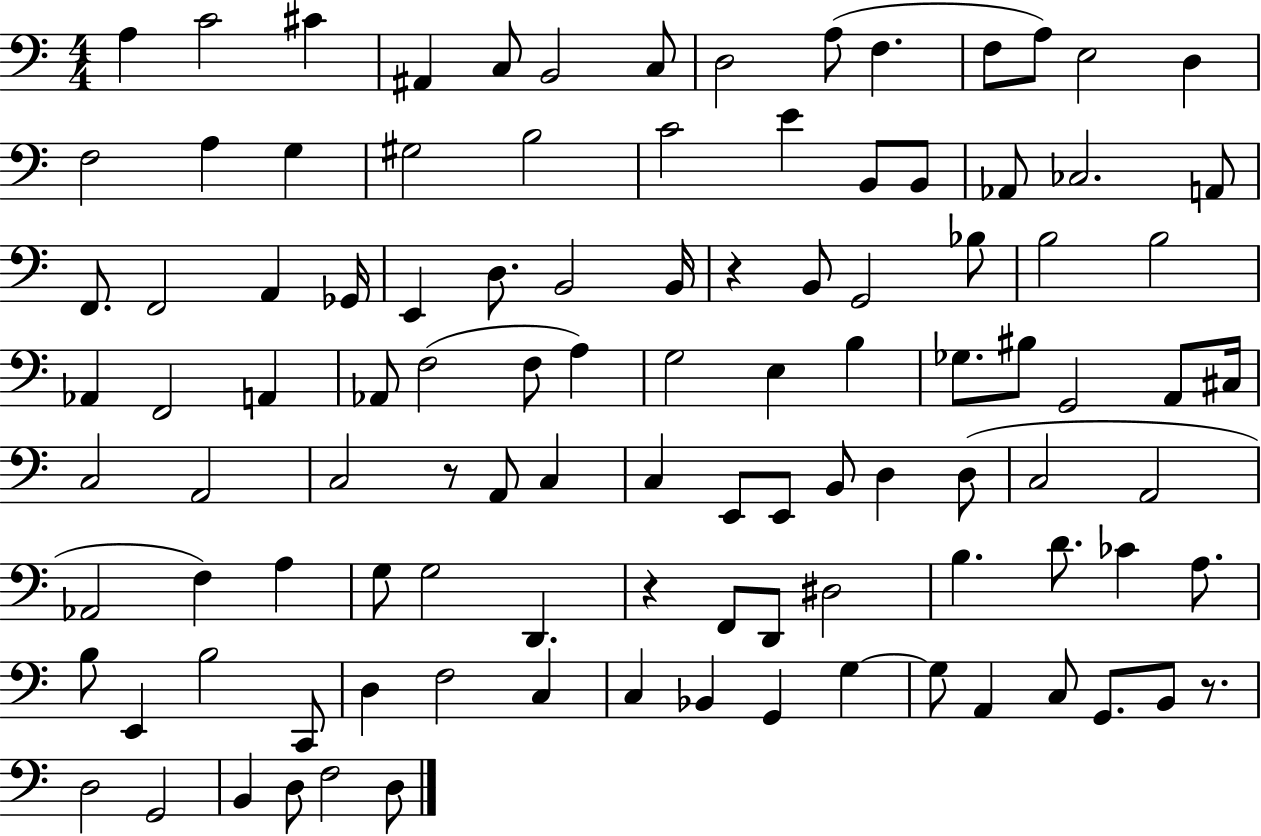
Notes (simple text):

A3/q C4/h C#4/q A#2/q C3/e B2/h C3/e D3/h A3/e F3/q. F3/e A3/e E3/h D3/q F3/h A3/q G3/q G#3/h B3/h C4/h E4/q B2/e B2/e Ab2/e Cb3/h. A2/e F2/e. F2/h A2/q Gb2/s E2/q D3/e. B2/h B2/s R/q B2/e G2/h Bb3/e B3/h B3/h Ab2/q F2/h A2/q Ab2/e F3/h F3/e A3/q G3/h E3/q B3/q Gb3/e. B#3/e G2/h A2/e C#3/s C3/h A2/h C3/h R/e A2/e C3/q C3/q E2/e E2/e B2/e D3/q D3/e C3/h A2/h Ab2/h F3/q A3/q G3/e G3/h D2/q. R/q F2/e D2/e D#3/h B3/q. D4/e. Cb4/q A3/e. B3/e E2/q B3/h C2/e D3/q F3/h C3/q C3/q Bb2/q G2/q G3/q G3/e A2/q C3/e G2/e. B2/e R/e. D3/h G2/h B2/q D3/e F3/h D3/e